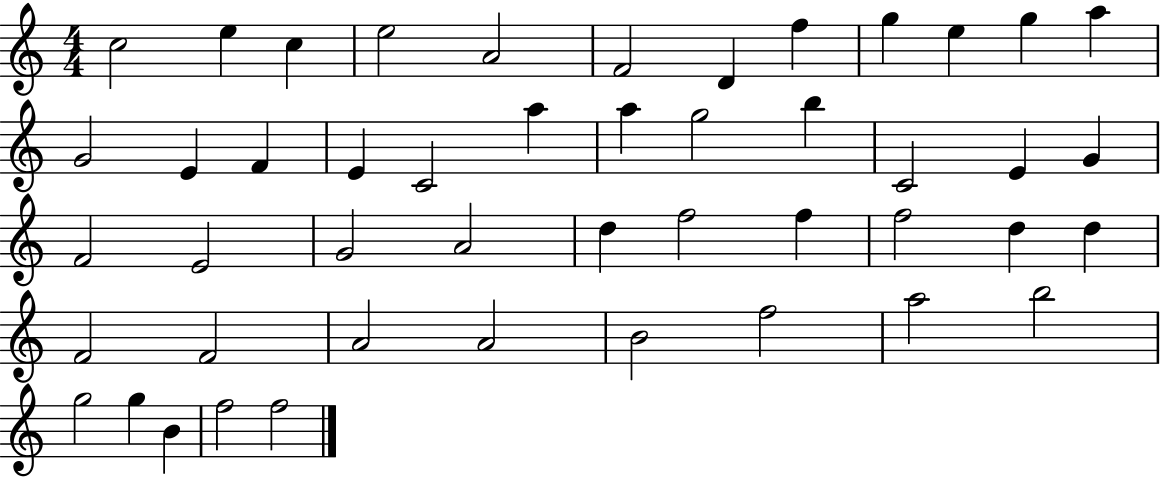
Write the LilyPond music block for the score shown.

{
  \clef treble
  \numericTimeSignature
  \time 4/4
  \key c \major
  c''2 e''4 c''4 | e''2 a'2 | f'2 d'4 f''4 | g''4 e''4 g''4 a''4 | \break g'2 e'4 f'4 | e'4 c'2 a''4 | a''4 g''2 b''4 | c'2 e'4 g'4 | \break f'2 e'2 | g'2 a'2 | d''4 f''2 f''4 | f''2 d''4 d''4 | \break f'2 f'2 | a'2 a'2 | b'2 f''2 | a''2 b''2 | \break g''2 g''4 b'4 | f''2 f''2 | \bar "|."
}